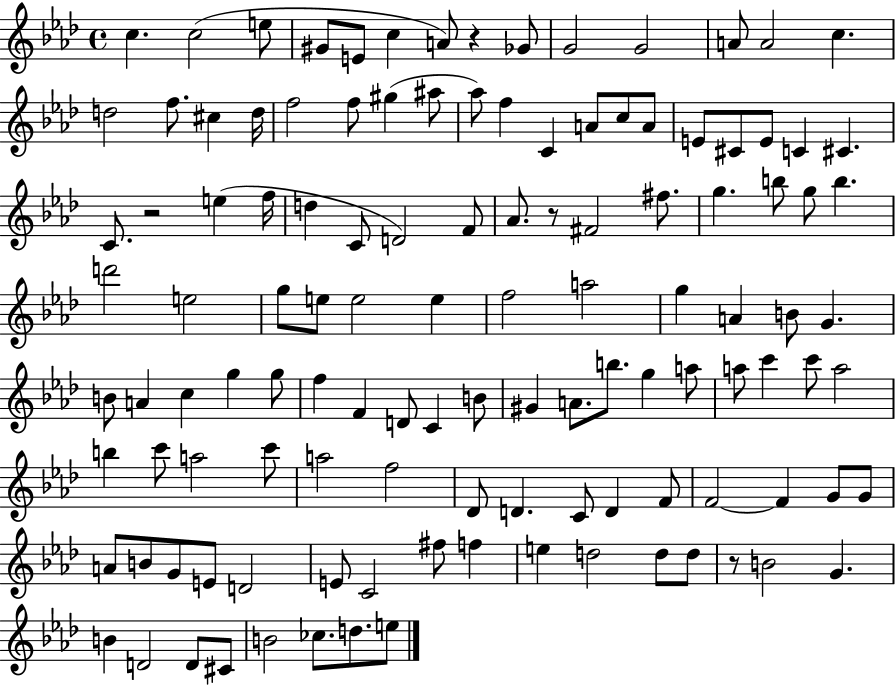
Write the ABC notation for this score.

X:1
T:
M:C
L:1/8
K:Ab
c3 (c4 =e | ^G =E c2 =A) z2 _G | G4 G4 | =A =A4 c3 |
=d4 f3/2 ^c2 =d/2 | f4 f (^g2 ^a | a) f2 C2 =A c =A | =E ^C =E =C2 ^C3 |
C3/2 z4 (=e2 f/2 | =d2 C =D4) F | A3/2 z ^F4 ^f3/2 | g3 =b g =b3 |
=d'4 =e4 | g =e =e4 =e2 | f4 =a4 | g2 =A2 =B G3 |
=B =A2 c2 g2 g | f2 F2 =D C2 =B | ^G2 =A3/2 =b3/2 =g2 =a | =a c'2 c' =a4 |
=b2 c' =a4 c' | =a4 f4 | D =D3 C =D2 F | F4- F2 G G |
=A =B G =E =D4 | =E C4 ^f =f2 | =e2 =d4 =d =d | z =B4 G3 |
=B2 =D4 =D ^C | =B4 _c3/2 =d3/2 =e |]